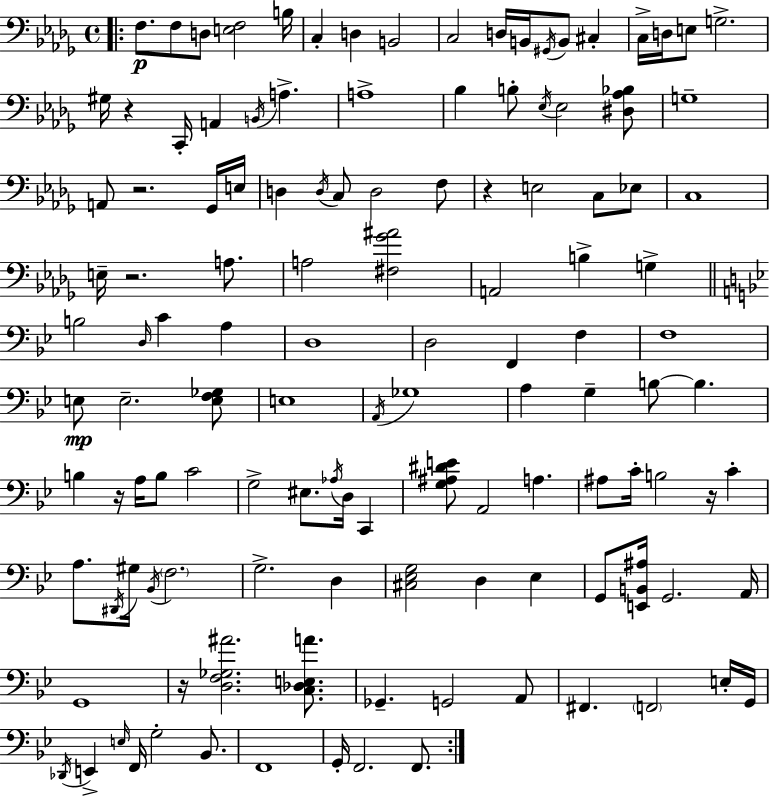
F3/e. F3/e D3/e [E3,F3]/h B3/s C3/q D3/q B2/h C3/h D3/s B2/s {G#2/s} B2/e C#3/q C3/s D3/s E3/e G3/h. G#3/s R/q C2/s A2/q {B2/s} A3/q. A3/w Bb3/q B3/e {Eb3/s} Eb3/h [D#3,Ab3,Bb3]/e G3/w A2/e R/h. Gb2/s E3/s D3/q {D3/s} C3/e D3/h F3/e R/q E3/h C3/e Eb3/e C3/w E3/s R/h. A3/e. A3/h [F#3,Gb4,A#4]/h A2/h B3/q G3/q B3/h {D3/s} C4/q A3/q D3/w D3/h F2/q F3/q F3/w E3/e E3/h. [E3,F3,Gb3]/e E3/w {A2/s} Gb3/w A3/q G3/q B3/e B3/q. B3/q R/s A3/s B3/e C4/h G3/h E#3/e. {Ab3/s} D3/s C2/q [G3,A#3,D#4,E4]/e A2/h A3/q. A#3/e C4/s B3/h R/s C4/q A3/e. {D#2/s} G#3/s {Bb2/s} F3/h. G3/h. D3/q [C#3,Eb3,G3]/h D3/q Eb3/q G2/e [E2,B2,A#3]/s G2/h. A2/s G2/w R/s [D3,F3,Gb3,A#4]/h. [C3,Db3,E3,A4]/e. Gb2/q. G2/h A2/e F#2/q. F2/h E3/s G2/s {Db2/s} E2/q {E3/s} F2/s G3/h Bb2/e. F2/w G2/s F2/h. F2/e.